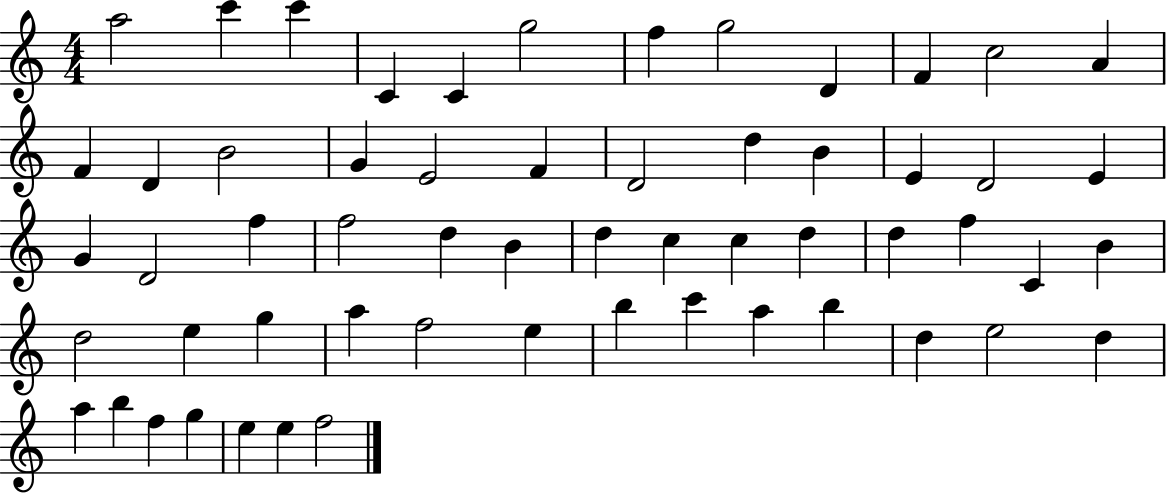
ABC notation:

X:1
T:
M:4/4
L:1/8
K:C
a4 c'2 c'2 | C2 C2 g4 | f2 g4 D2 | F2 c4 A2 |
F2 D2 B4 | G2 E4 F2 | D4 d2 B2 | E2 D4 E2 |
G2 D4 f2 | f4 d2 B2 | d2 c2 c2 d2 | d2 f2 C2 B2 |
d4 e2 g2 | a2 f4 e2 | b2 c'2 a2 b2 | d2 e4 d2 |
a2 b2 f2 g2 | e2 e2 f4 |]